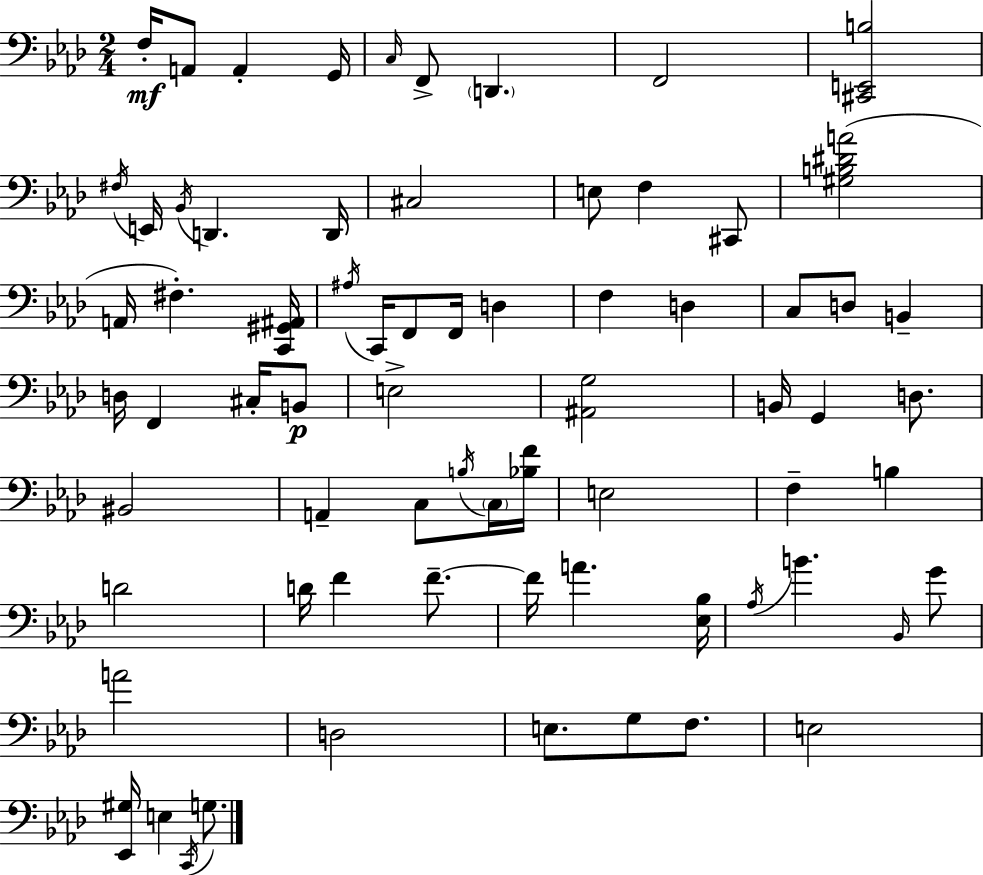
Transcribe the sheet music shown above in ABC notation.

X:1
T:
M:2/4
L:1/8
K:Ab clef=bass
!mf!.F,/2 =A,, .=A,,2 G,,/2 | {C,/2} !accent!F,, =D,,3 | F,,4 | [^C,,=E,,=B,]4 |
{/^F,/2} =E,,/2 {/B,,/2} =D,,3 =D,,/2 | ^C,4 | =E, F,2 ^C,, | ([^G,=B,^D=A]4 |
=A,,/2 .^F,3) [C,,^G,,^A,,]/2 | {/^A,/2} C,,/2 F,, F,,/2 =D,2 | F,2 =D,2 | C, =D, !tenuto!=B,,2 |
=D,/2 F,,2 .^C,/2 !p!=B,, | !accent!=E,4 | [^A,,G,]4 | =B,,/2 G,,2 =D,3/2 |
^B,,4 | !tenuto!=A,,2 C, {/=B,/2} C,/2 [_B,F]/2 | =E,4 | !tenuto!F,2 =B,2 |
=D4 | =D/2 F2 !tenuto!F3/2- | F/2 =A3 [E,B,]/2 | {/A,/2} =B3 {_B,,/2} G |
=A4 | =D,4 | =E,3/2 G, F,3/2 | =E,4 |
[E,,^G,]/2 =E,2 {/C,,/2} =G,3/2 |]